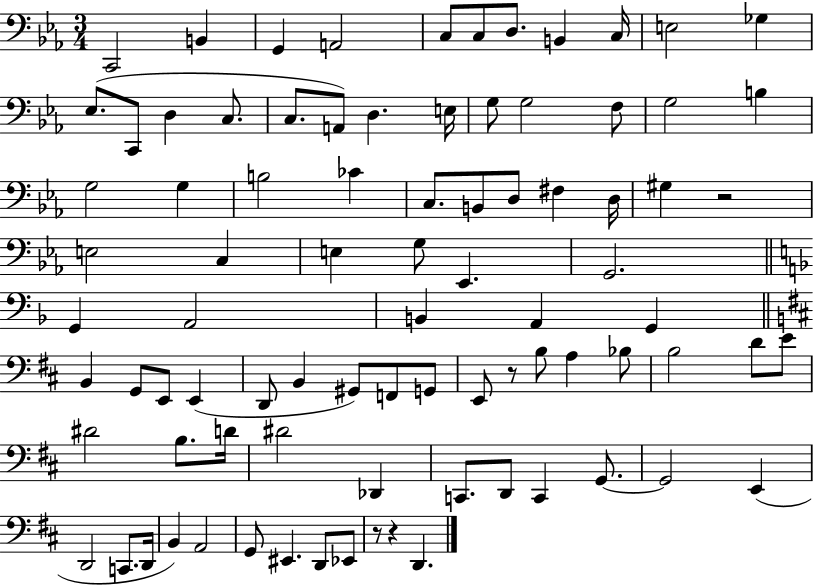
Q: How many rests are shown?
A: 4